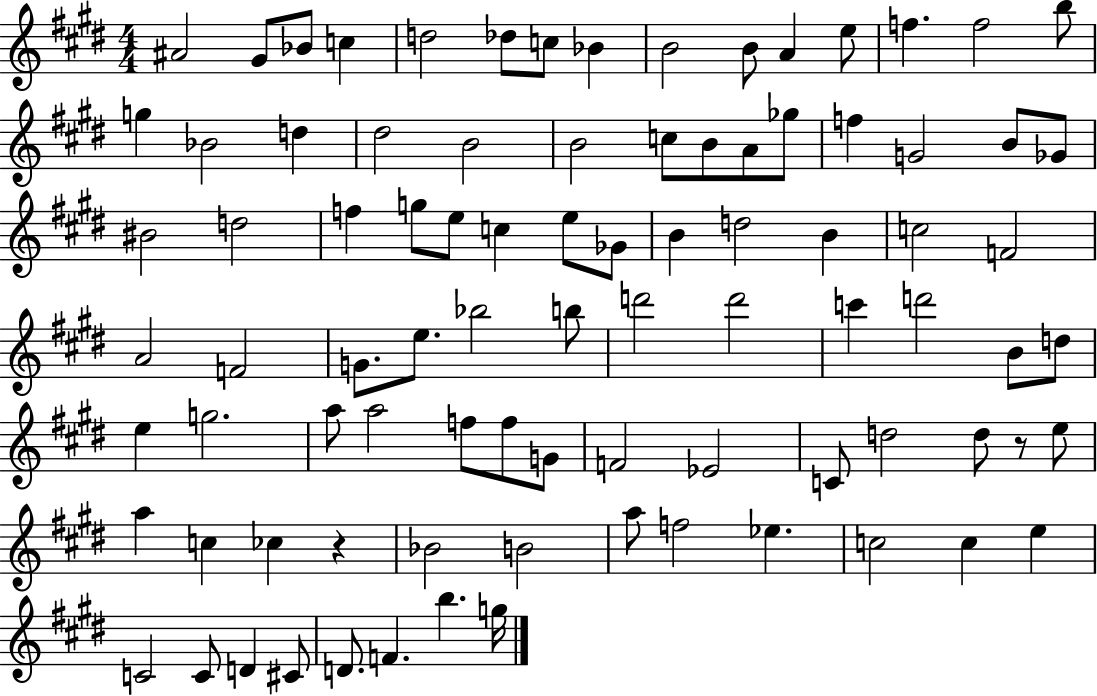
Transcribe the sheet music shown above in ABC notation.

X:1
T:
M:4/4
L:1/8
K:E
^A4 G _B =c2 | =d4 _d =c _B2 | B4 B A2 e | =f3 =f4 b |
=g2 _B4 =d2 | d4 B4 | B4 =c B A _g | =f2 =G4 B _G |
^B4 =d4 | =f2 =g e =c2 e _G | B2 =d4 B2 | =c4 =F4 |
A4 =F4 | =G3/2 e3/2 _b4 =b | =d'4 =d'4 | =c'2 =d'4 B =d |
e2 =g6 | a a4 =f =f =G | =F4 _E4 | =C =d4 =d z e |
a2 =c2 _c2 z2 | _B4 =B4 | a =f4 _e3 | =c4 =c2 e2 |
=C4 =C =D2 ^C | =D3/2 =F3 b3 =g/2 |]